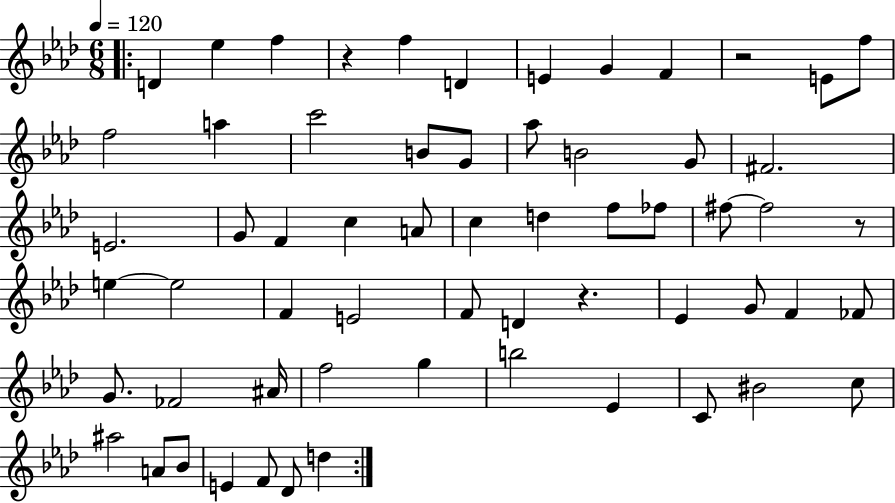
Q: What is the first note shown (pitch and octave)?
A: D4